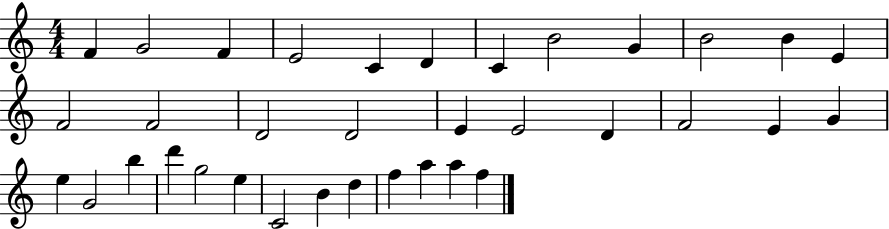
F4/q G4/h F4/q E4/h C4/q D4/q C4/q B4/h G4/q B4/h B4/q E4/q F4/h F4/h D4/h D4/h E4/q E4/h D4/q F4/h E4/q G4/q E5/q G4/h B5/q D6/q G5/h E5/q C4/h B4/q D5/q F5/q A5/q A5/q F5/q